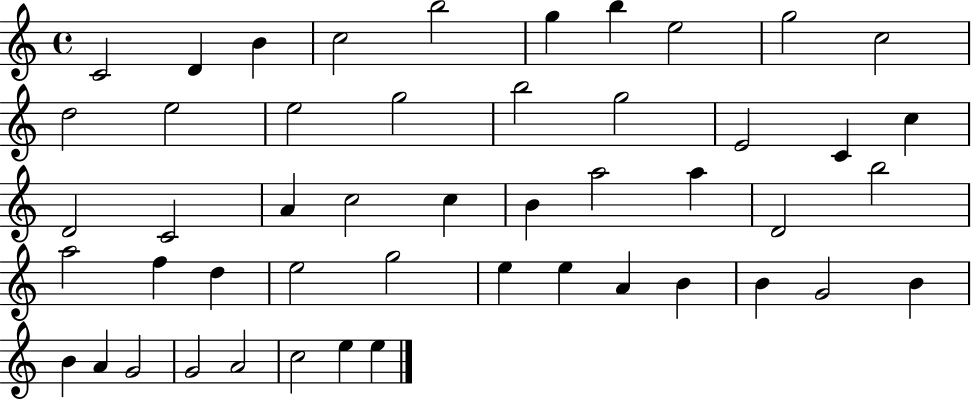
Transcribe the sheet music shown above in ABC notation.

X:1
T:
M:C
L:1/8
K:C
C4 D2 B2 | c4 b4 | g2 b2 e4 | g4 c4 |
d4 e4 | e4 g4 | b4 g4 | E4 C2 c2 |
D4 C4 | A2 c4 c2 | B2 a4 a2 | D4 b4 |
a4 f2 d2 | e4 g4 | e2 e2 A2 B2 | B2 G4 B2 |
B2 A2 G4 | G4 A4 | c4 e2 e2 |]